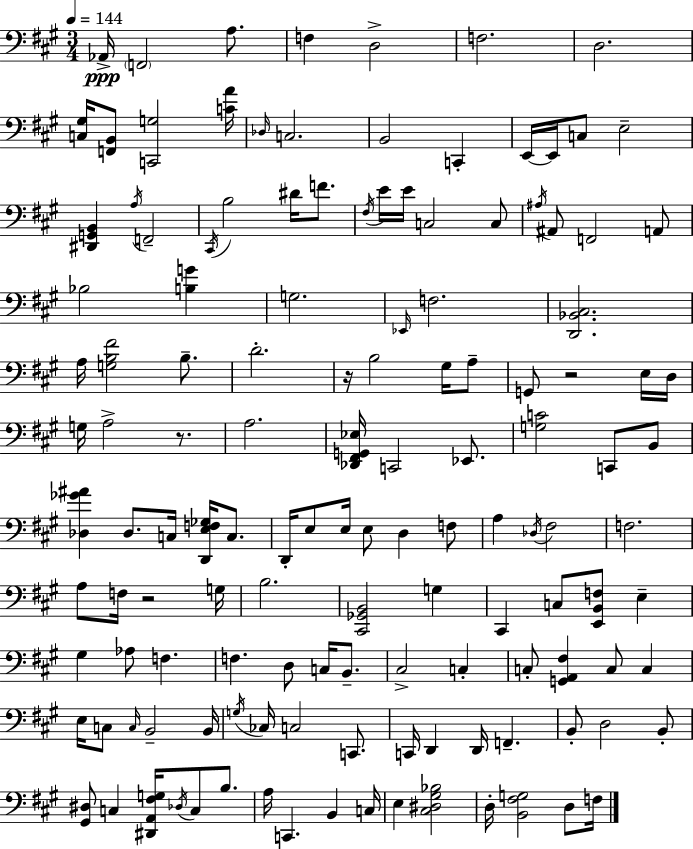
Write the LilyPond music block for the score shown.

{
  \clef bass
  \numericTimeSignature
  \time 3/4
  \key a \major
  \tempo 4 = 144
  aes,16->\ppp \parenthesize f,2 a8. | f4 d2-> | f2. | d2. | \break <c gis>16 <f, b,>8 <c, g>2 <c' a'>16 | \grace { des16 } c2. | b,2 c,4-. | e,16~ e,16 c8 e2-- | \break <dis, g, b,>4 \acciaccatura { a16 } f,2-- | \acciaccatura { cis,16 } b2 dis'16 f'8. | \acciaccatura { fis16 } e'16 e'16 c2 c8 | \acciaccatura { ais16 } ais,8 f,2 a,8 | \break bes2 <b g'>4 | g2. | \grace { ees,16 } f2. | <d, bes, cis>2. | \break a16 <g b fis'>2 b8.-- | d'2.-. | r16 b2 gis16 a8-- | g,8 r2 e16 d16 | \break g16 a2-> r8. | a2. | <des, fis, g, ees>16 c,2 ees,8. | <g c'>2 c,8 b,8 | \break <des ges' ais'>4 des8. c16 <d, e f ges>16 c8. | d,16-. e8 e16 e8 d4 f8 | a4 \acciaccatura { des16 } fis2 | f2. | \break a8 f16 r2 g16 | b2. | <cis, ges, b,>2 g4 | cis,4 c8 <e, b, f>8 e4-- | \break gis4 aes8 f4. | f4. d8 c16 b,8.-- | cis2-> c4-. | c8-. <g, a, fis>4 c8 c4 | \break e16 c8 \grace { c16 } b,2-- b,16 | \acciaccatura { g16 } ces16 c2 c,8. | c,16 d,4 d,16 f,4.-- | b,8-. d2 b,8-. | \break <gis, dis>8 c4 <dis, a, fis g>16 \acciaccatura { des16 } c8 b8. | a16 c,4. b,4 c16 | e4 <cis dis gis bes>2 | d16-. <b, fis g>2 d8 f16 | \break \bar "|."
}